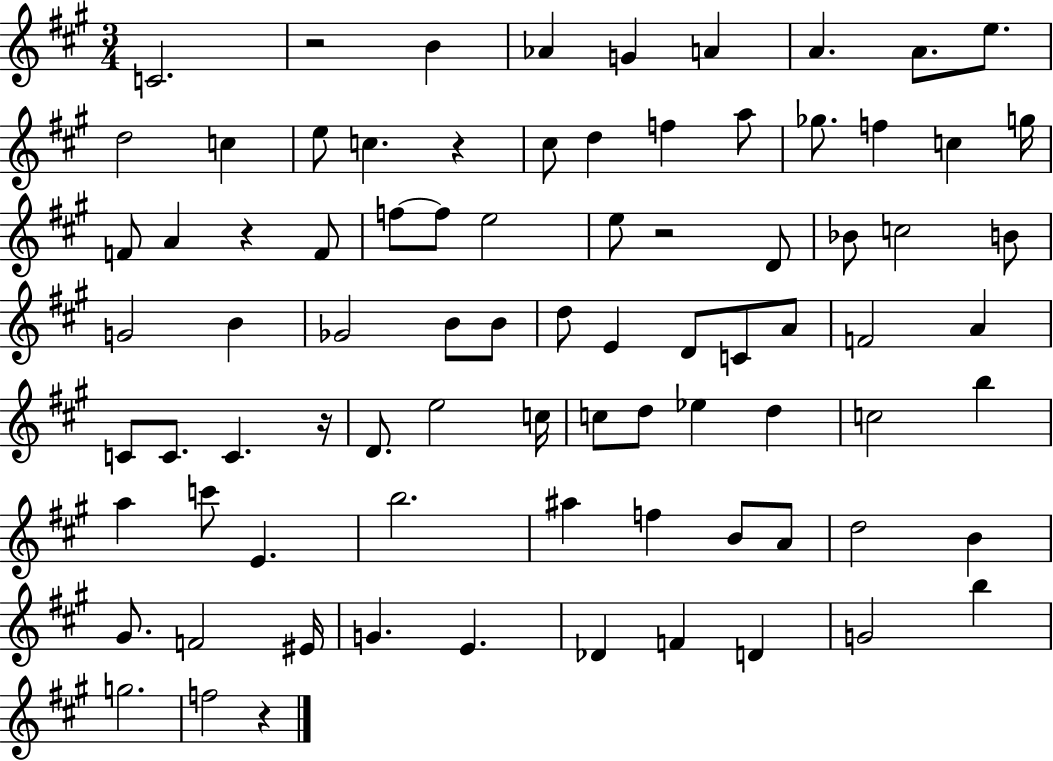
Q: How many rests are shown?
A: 6